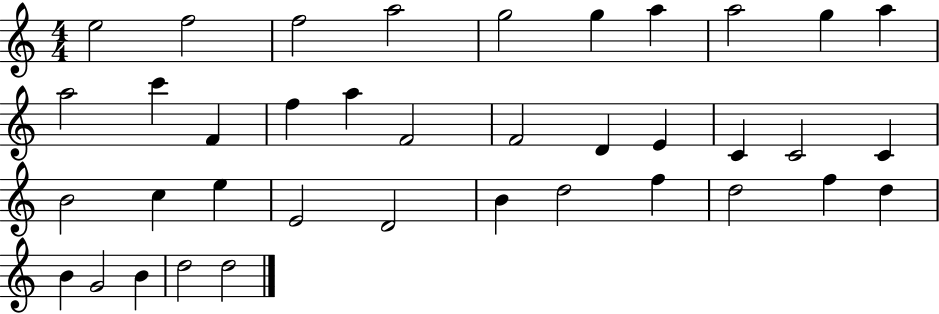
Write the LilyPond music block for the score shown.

{
  \clef treble
  \numericTimeSignature
  \time 4/4
  \key c \major
  e''2 f''2 | f''2 a''2 | g''2 g''4 a''4 | a''2 g''4 a''4 | \break a''2 c'''4 f'4 | f''4 a''4 f'2 | f'2 d'4 e'4 | c'4 c'2 c'4 | \break b'2 c''4 e''4 | e'2 d'2 | b'4 d''2 f''4 | d''2 f''4 d''4 | \break b'4 g'2 b'4 | d''2 d''2 | \bar "|."
}